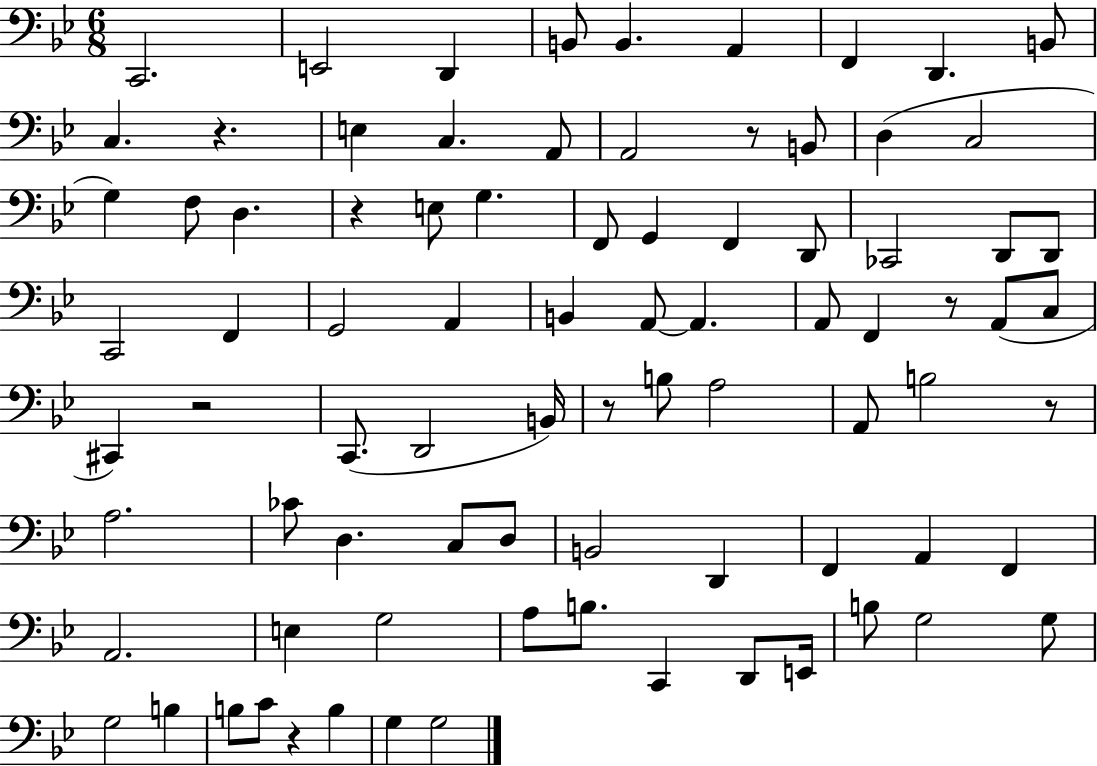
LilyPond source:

{
  \clef bass
  \numericTimeSignature
  \time 6/8
  \key bes \major
  c,2. | e,2 d,4 | b,8 b,4. a,4 | f,4 d,4. b,8 | \break c4. r4. | e4 c4. a,8 | a,2 r8 b,8 | d4( c2 | \break g4) f8 d4. | r4 e8 g4. | f,8 g,4 f,4 d,8 | ces,2 d,8 d,8 | \break c,2 f,4 | g,2 a,4 | b,4 a,8~ a,4. | a,8 f,4 r8 a,8( c8 | \break cis,4) r2 | c,8.( d,2 b,16) | r8 b8 a2 | a,8 b2 r8 | \break a2. | ces'8 d4. c8 d8 | b,2 d,4 | f,4 a,4 f,4 | \break a,2. | e4 g2 | a8 b8. c,4 d,8 e,16 | b8 g2 g8 | \break g2 b4 | b8 c'8 r4 b4 | g4 g2 | \bar "|."
}